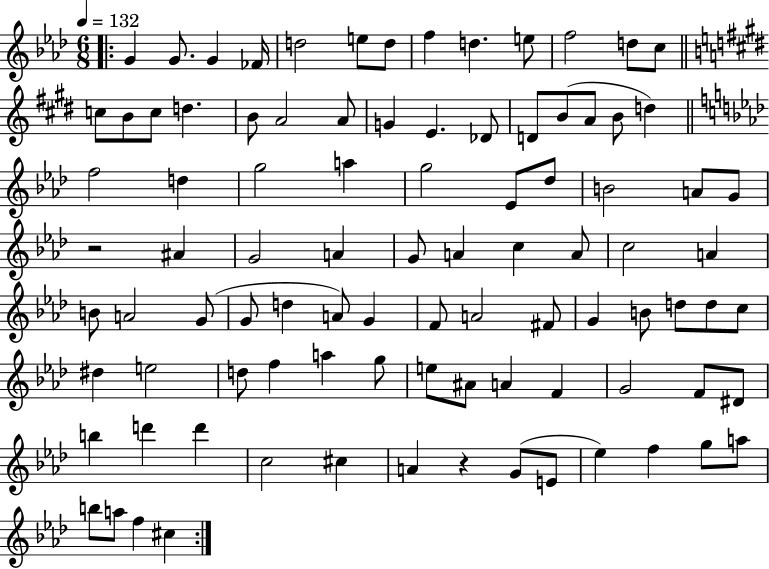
X:1
T:
M:6/8
L:1/8
Q:1/4=132
K:Ab
|: G2 G3/2 G2 _F/2 | =d4 =e =d | f2 =d3 =e | f4 =d c ||
K:E
=c B =c =d3 | B A4 A | =G2 E3 _D | =D (B A B =d2) ||
K:Ab
f4 =d2 | g4 =a2 | g4 E d | =B4 =A G |
z4 ^A2 | G4 =A2 | G =A2 c2 =A | c4 =A2 |
=B =A4 (G | G =d2 =A) G2 | F =A4 ^F | G2 =B =d =d c |
^d2 =e4 | =d f2 =a2 g | =e ^A =A2 F2 | G4 F ^D |
=b2 =d'2 =d'2 | c4 ^c2 | =A2 z2 (G =E | e2) f2 g =a |
=b =a f2 ^c2 :|